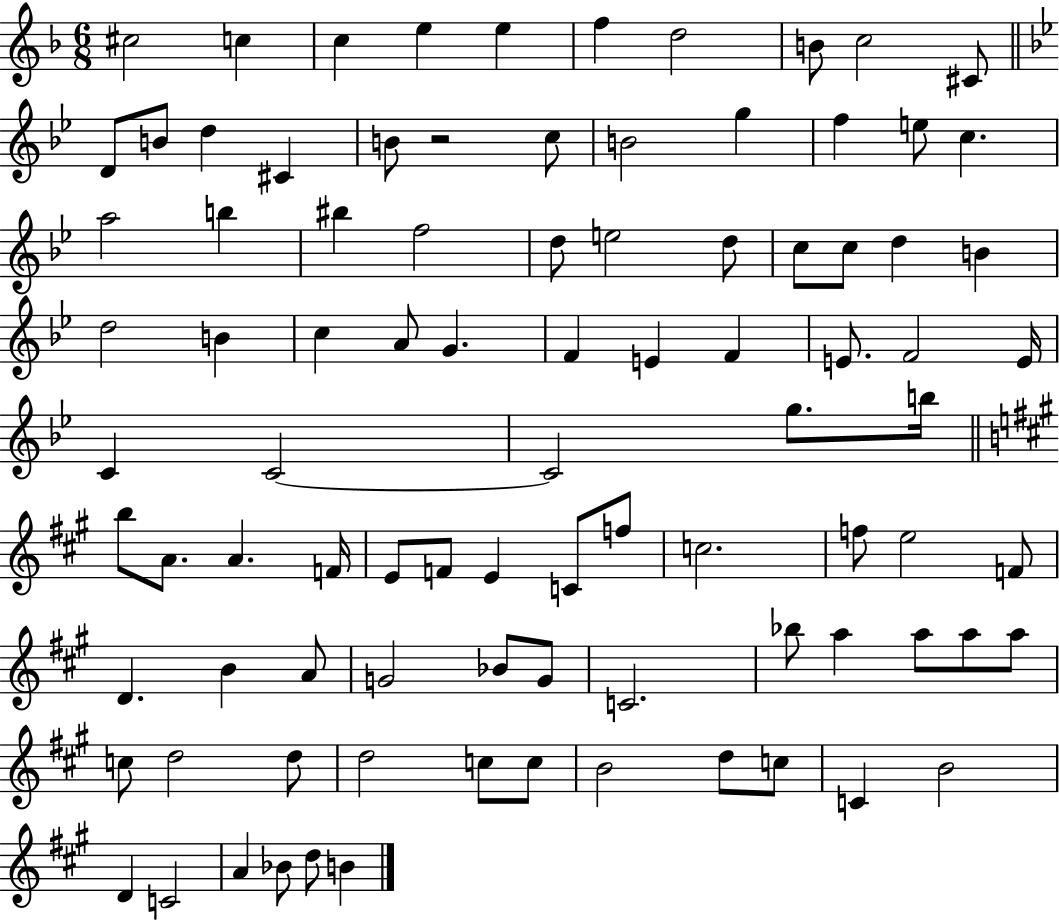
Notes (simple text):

C#5/h C5/q C5/q E5/q E5/q F5/q D5/h B4/e C5/h C#4/e D4/e B4/e D5/q C#4/q B4/e R/h C5/e B4/h G5/q F5/q E5/e C5/q. A5/h B5/q B#5/q F5/h D5/e E5/h D5/e C5/e C5/e D5/q B4/q D5/h B4/q C5/q A4/e G4/q. F4/q E4/q F4/q E4/e. F4/h E4/s C4/q C4/h C4/h G5/e. B5/s B5/e A4/e. A4/q. F4/s E4/e F4/e E4/q C4/e F5/e C5/h. F5/e E5/h F4/e D4/q. B4/q A4/e G4/h Bb4/e G4/e C4/h. Bb5/e A5/q A5/e A5/e A5/e C5/e D5/h D5/e D5/h C5/e C5/e B4/h D5/e C5/e C4/q B4/h D4/q C4/h A4/q Bb4/e D5/e B4/q